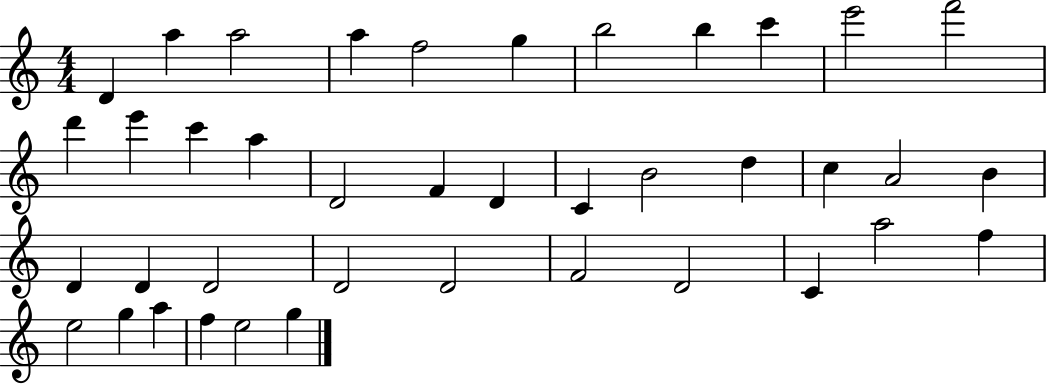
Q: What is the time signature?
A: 4/4